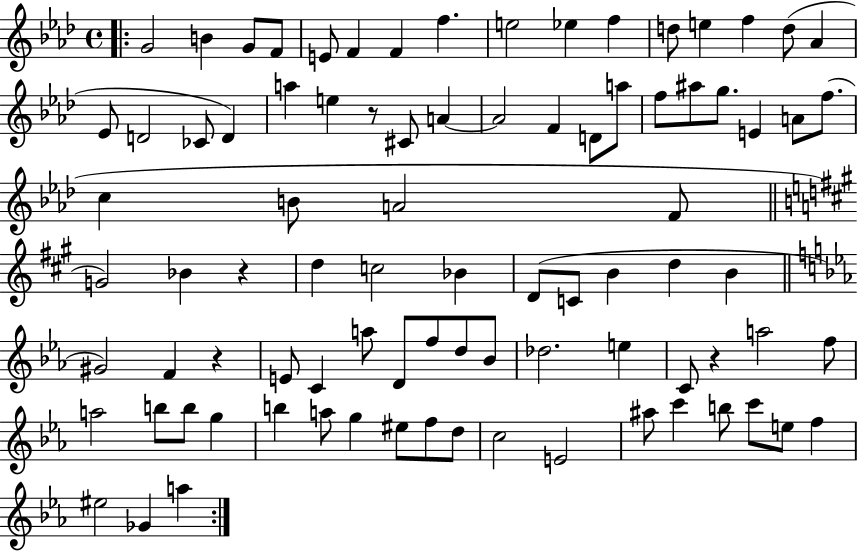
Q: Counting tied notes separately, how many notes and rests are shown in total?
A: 87